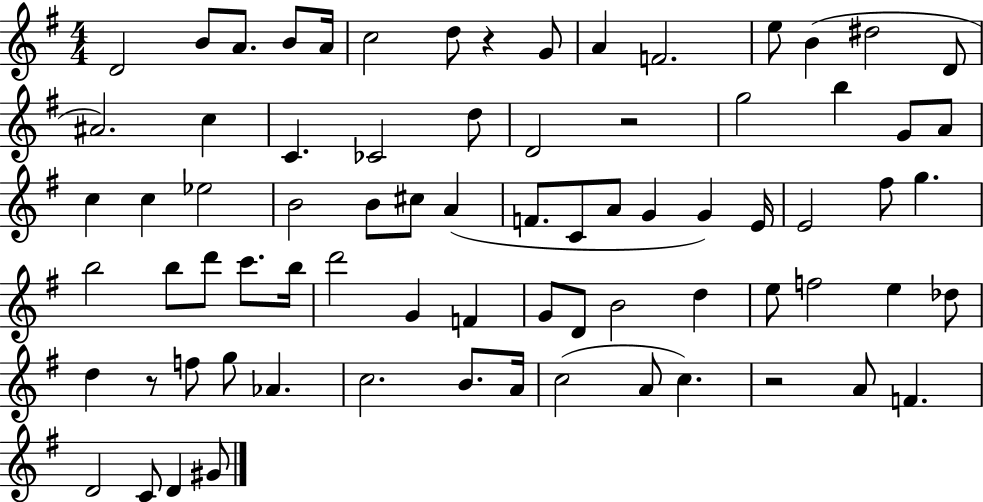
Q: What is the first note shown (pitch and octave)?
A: D4